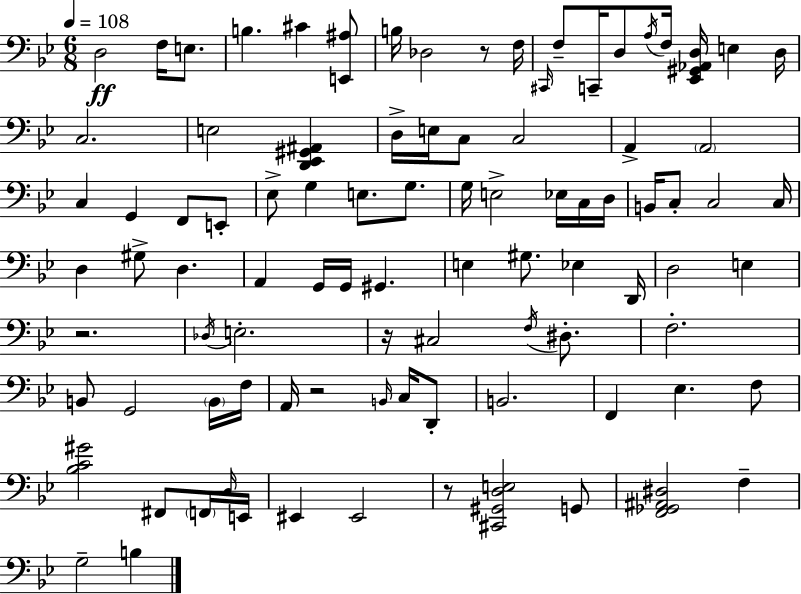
{
  \clef bass
  \numericTimeSignature
  \time 6/8
  \key bes \major
  \tempo 4 = 108
  d2\ff f16 e8. | b4. cis'4 <e, ais>8 | b16 des2 r8 f16 | \grace { cis,16 } f8-- c,16-- d8 \acciaccatura { a16 } f16 <ees, gis, aes, d>16 e4 d16 | \break c2. | e2 <d, ees, gis, ais,>4 | d16-> e16 c8 c2 | a,4-> \parenthesize a,2 | \break c4 g,4 f,8 e,8-. | ees8-> g4 e8. g8. | g16 e2-> ees16 c16 d16 | b,16 c8-. c2 c16 | \break d4 gis8-> d4. | a,4 g,16 g,16 gis,4. | e4 gis8. ees4 d,16 | d2 e4 | \break r2. | \acciaccatura { des16 } e2.-. | r16 cis2 \acciaccatura { f16 } dis8.-. | f2.-. | \break b,8 g,2 \parenthesize b,16 f16 | a,16 r2 \grace { b,16 } c16 d,8-. | b,2. | f,4 ees4. f8 | \break <bes c' gis'>2 fis,8 \parenthesize f,16 \grace { d16 } e,16 | eis,4 eis,2 | r8 <cis, gis, d e>2 g,8 | <f, ges, ais, dis>2 f4-- | \break g2-- b4 | \bar "|."
}